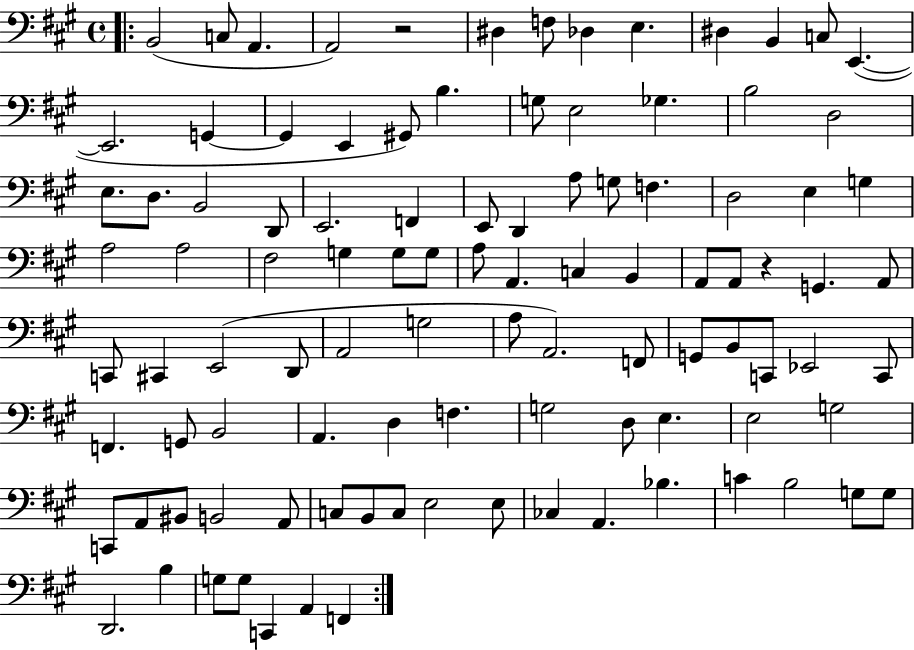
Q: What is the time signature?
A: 4/4